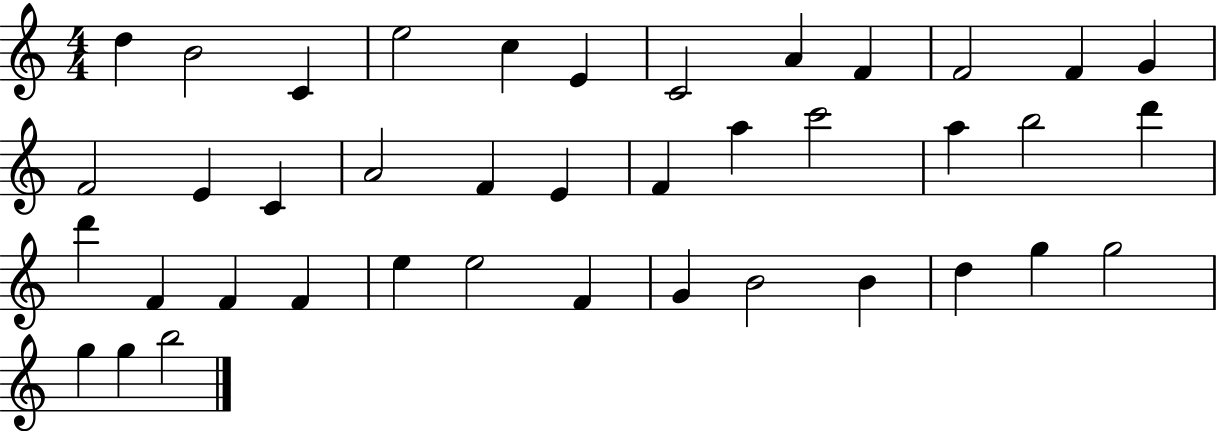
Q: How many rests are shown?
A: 0